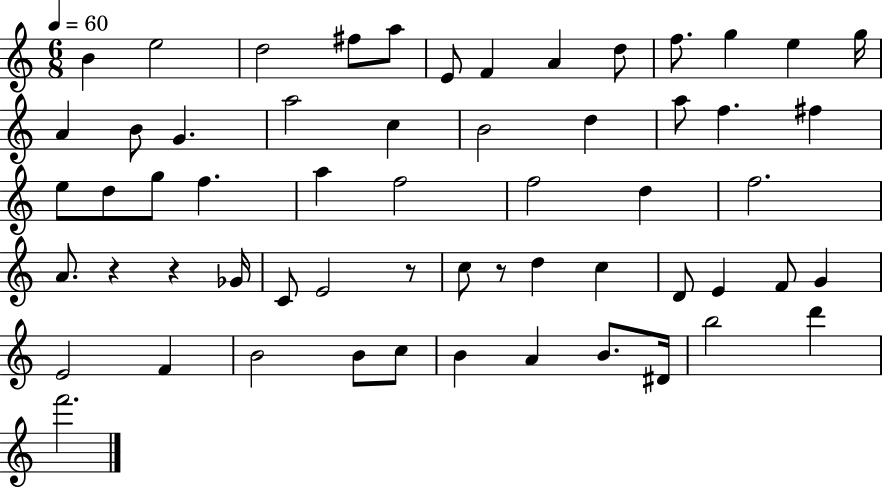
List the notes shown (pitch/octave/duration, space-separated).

B4/q E5/h D5/h F#5/e A5/e E4/e F4/q A4/q D5/e F5/e. G5/q E5/q G5/s A4/q B4/e G4/q. A5/h C5/q B4/h D5/q A5/e F5/q. F#5/q E5/e D5/e G5/e F5/q. A5/q F5/h F5/h D5/q F5/h. A4/e. R/q R/q Gb4/s C4/e E4/h R/e C5/e R/e D5/q C5/q D4/e E4/q F4/e G4/q E4/h F4/q B4/h B4/e C5/e B4/q A4/q B4/e. D#4/s B5/h D6/q F6/h.